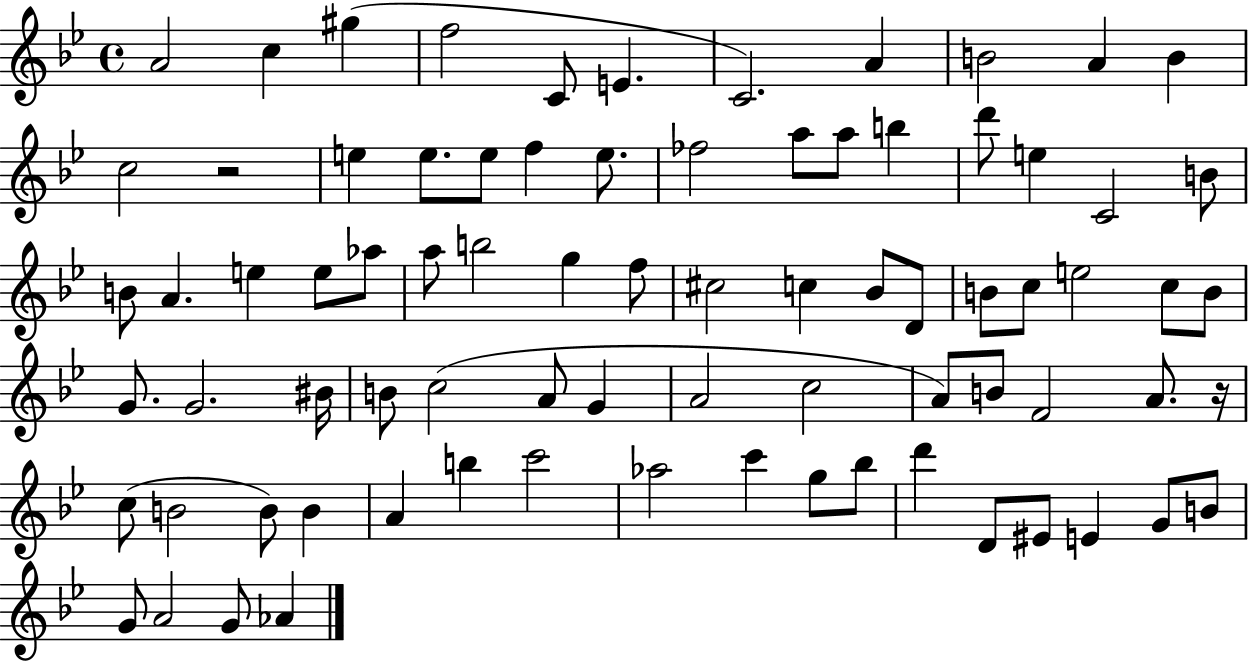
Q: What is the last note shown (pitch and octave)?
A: Ab4